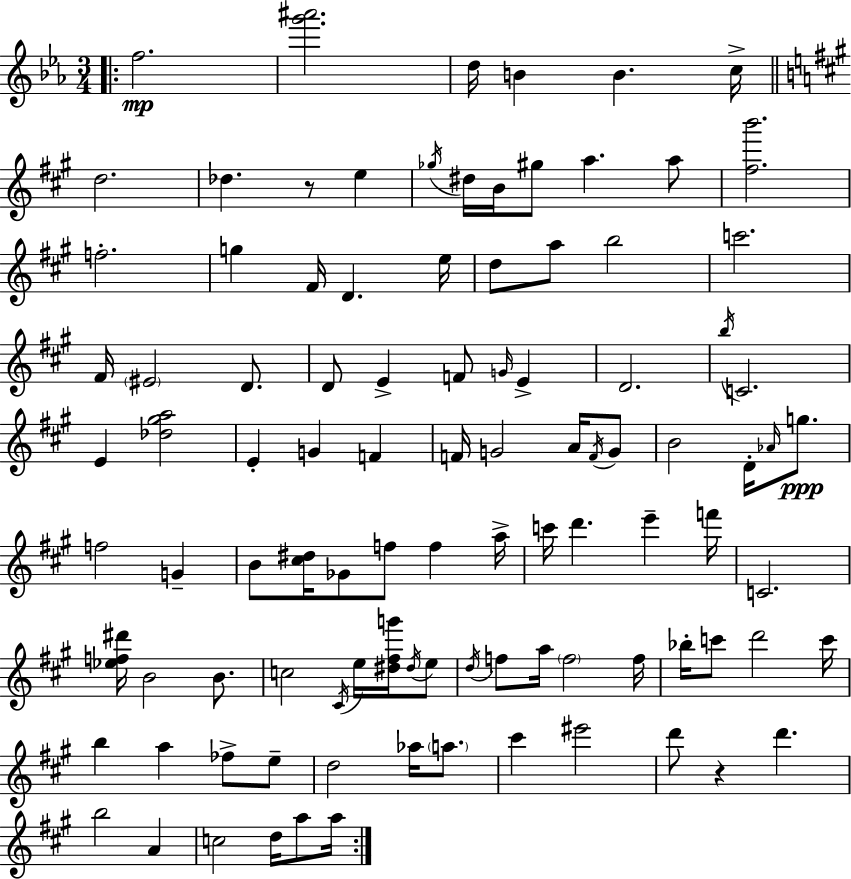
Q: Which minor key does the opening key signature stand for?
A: C minor